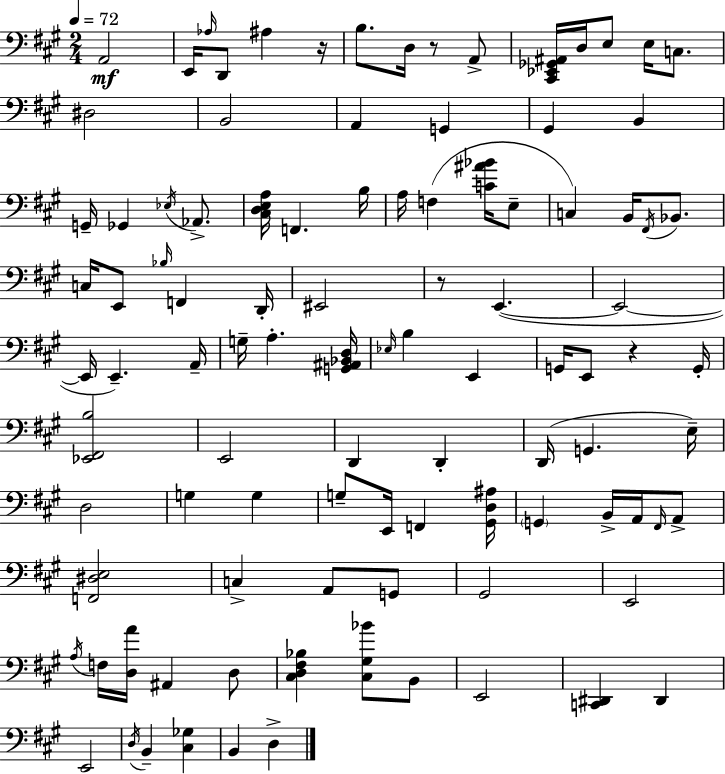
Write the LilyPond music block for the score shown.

{
  \clef bass
  \numericTimeSignature
  \time 2/4
  \key a \major
  \tempo 4 = 72
  a,2\mf | e,16 \grace { aes16 } d,8 ais4 r16 | b8. d16 r8 a,8-> | <cis, ees, ges, ais,>16 d16 e8 e16 c8. | \break dis2 | b,2 | a,4 g,4 | gis,4 b,4 | \break g,16-- ges,4 \acciaccatura { ees16 } aes,8.-> | <cis d e a>16 f,4. b16 | a16 f4( <c' ais' bes'>16 e8-- | c4) b,16 \acciaccatura { fis,16 } bes,8. | \break c16 e,8 \grace { bes16 } f,4 d,16-. | eis,2 | r8 e,4.~( | e,2~ | \break e,16 e,4.--) a,16-- | g16-- a4.-. <g, ais, bes, d>16 | \grace { ees16 } b4 e,4 | g,16 e,8 r4 g,16-. | \break <ees, fis, b>2 | e,2 | d,4 d,4-. | d,16( g,4. e16--) | \break d2 | g4 g4 | g8-- e,16 f,4 <gis, d ais>16 | \parenthesize g,4 b,16-> a,16 \grace { fis,16 } a,8-> | \break <f, dis e>2 | c4-> a,8 g,8 | gis,2 | e,2 | \break \acciaccatura { a16 } f16 <d a'>16 ais,4 d8 | <cis d fis bes>4 <cis gis bes'>8 b,8 | e,2 | <c, dis,>4 dis,4 | \break e,2 | \acciaccatura { d16 } b,4-- <cis ges>4 | b,4 d4-> | \bar "|."
}